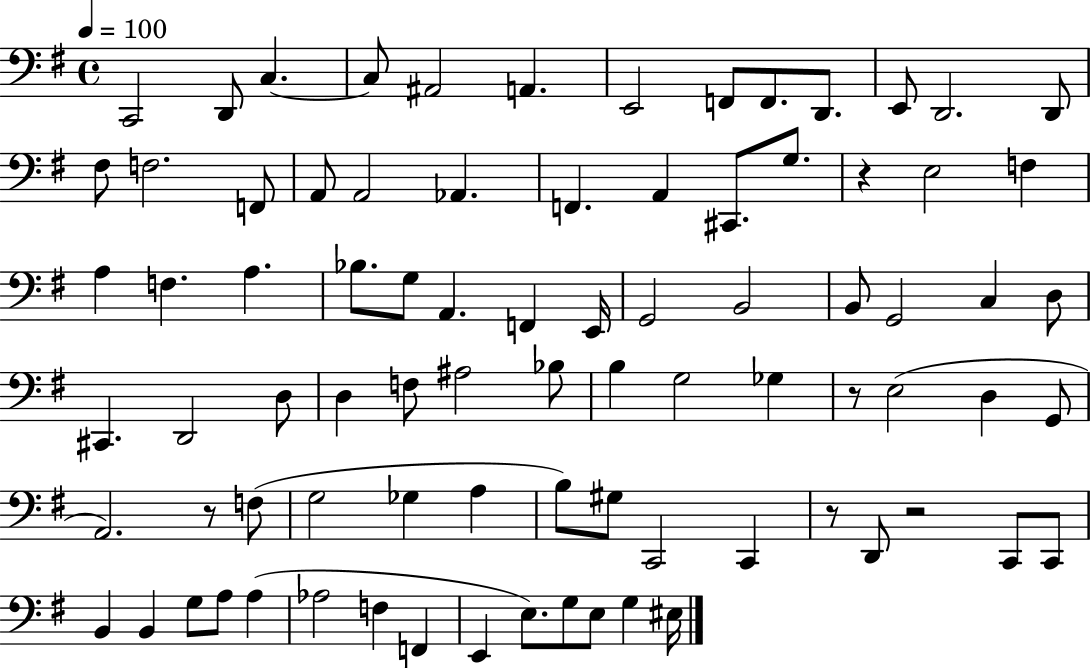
{
  \clef bass
  \time 4/4
  \defaultTimeSignature
  \key g \major
  \tempo 4 = 100
  c,2 d,8 c4.~ | c8 ais,2 a,4. | e,2 f,8 f,8. d,8. | e,8 d,2. d,8 | \break fis8 f2. f,8 | a,8 a,2 aes,4. | f,4. a,4 cis,8. g8. | r4 e2 f4 | \break a4 f4. a4. | bes8. g8 a,4. f,4 e,16 | g,2 b,2 | b,8 g,2 c4 d8 | \break cis,4. d,2 d8 | d4 f8 ais2 bes8 | b4 g2 ges4 | r8 e2( d4 g,8 | \break a,2.) r8 f8( | g2 ges4 a4 | b8) gis8 c,2 c,4 | r8 d,8 r2 c,8 c,8 | \break b,4 b,4 g8 a8 a4( | aes2 f4 f,4 | e,4 e8.) g8 e8 g4 eis16 | \bar "|."
}